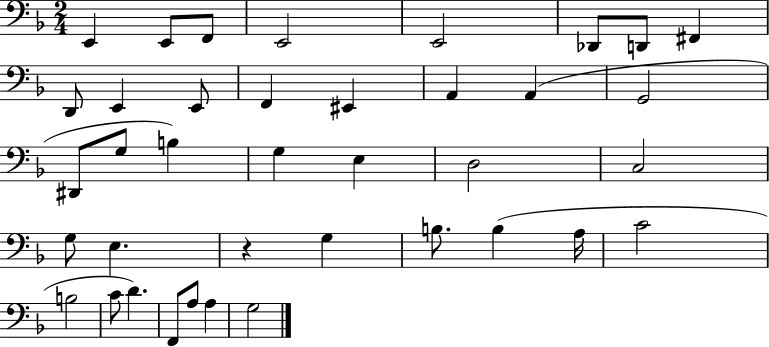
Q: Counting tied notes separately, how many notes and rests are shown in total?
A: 38